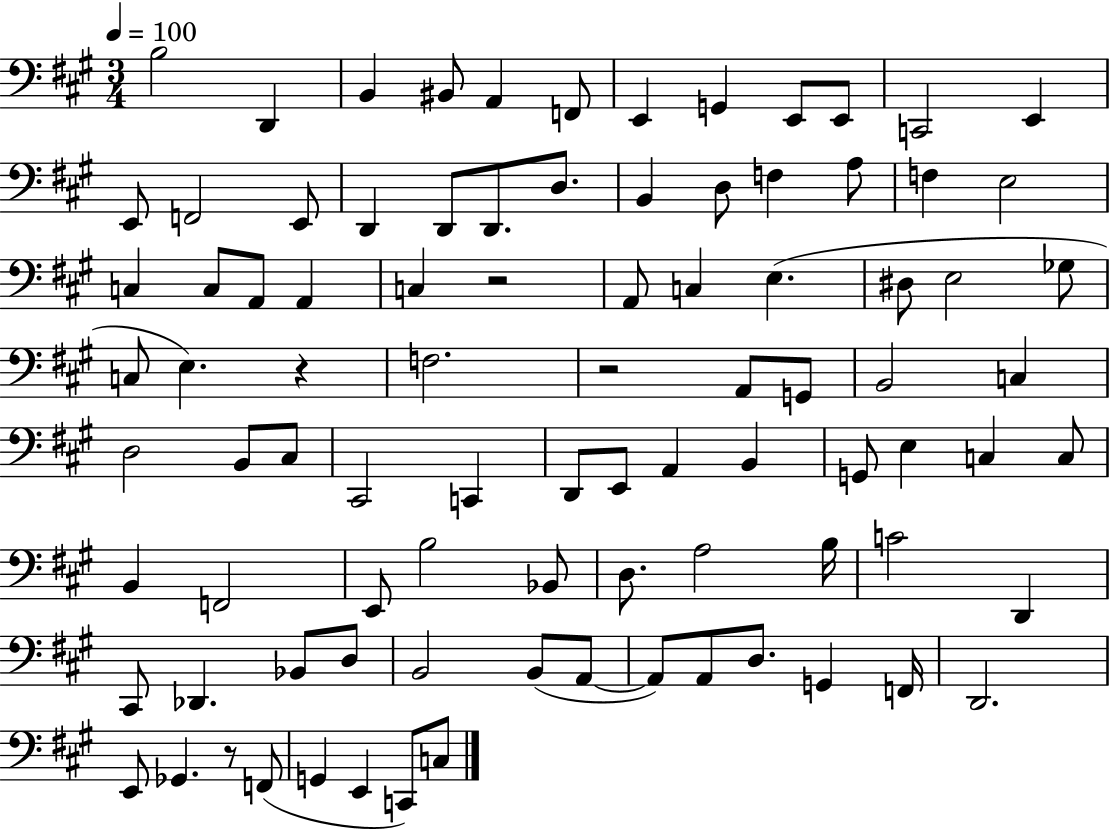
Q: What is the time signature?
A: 3/4